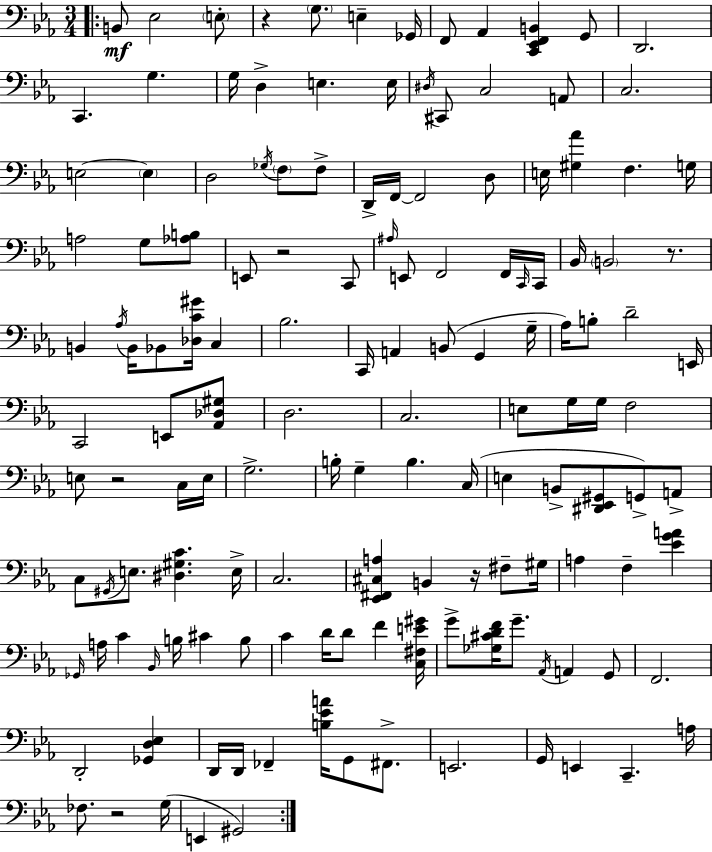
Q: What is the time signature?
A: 3/4